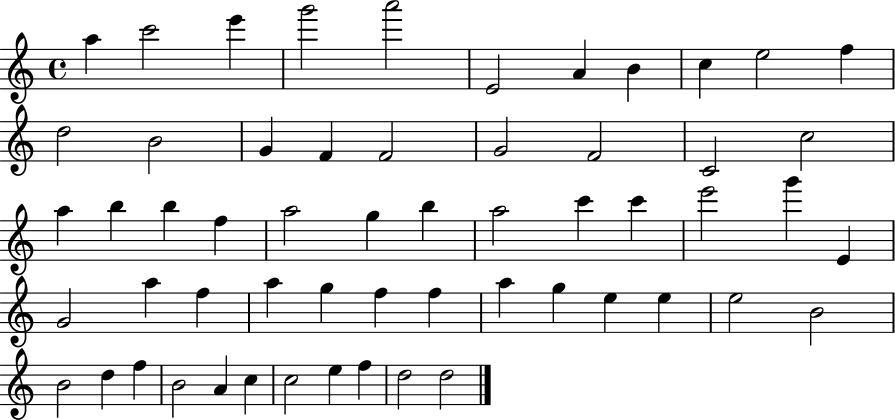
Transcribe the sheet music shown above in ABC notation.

X:1
T:
M:C
L:1/8
K:C
a2 c'4 e'2 | g'4 a'4 | E4 A2 B2 | c2 e4 f2 |
d4 B4 | G2 F2 F4 | G4 F4 | C4 c4 |
a2 b2 b2 f2 | a4 g2 b2 | a4 c'2 c'2 | e'4 g'2 E2 |
G4 a2 f2 | a2 g2 f2 f2 | a2 g2 e2 e2 | e4 B4 |
B4 d2 f2 | B4 A2 c2 | c4 e2 f2 | d4 d4 |]